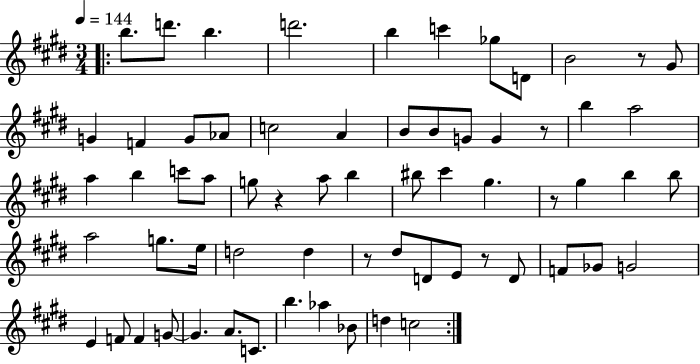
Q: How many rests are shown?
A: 6